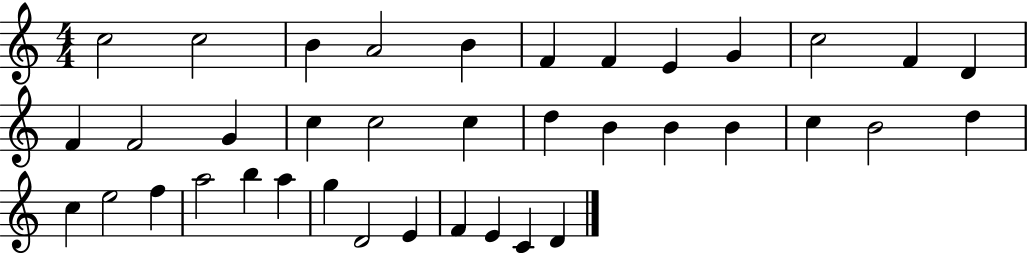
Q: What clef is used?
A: treble